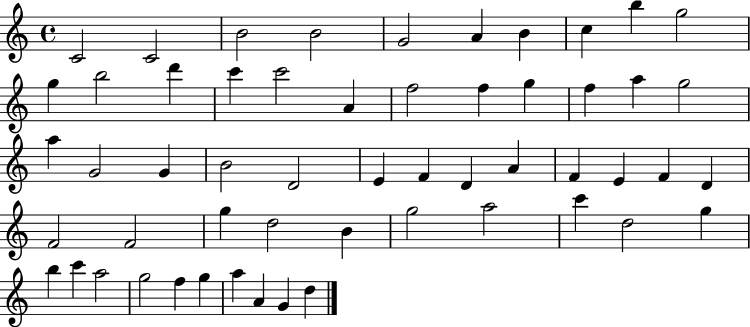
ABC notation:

X:1
T:
M:C
L:1/8
K:C
C4 C4 | B4 B4 | G4 A2 B2 | c2 b2 g4 |
g2 b4 d'2 | c'2 c'4 A2 | f4 f2 g2 | f2 a2 g4 |
a2 G4 G2 | B4 D4 | E2 F2 D2 A2 | F2 E2 F2 D2 |
F4 F4 | g2 d4 B2 | g4 a4 | c'2 d4 g2 |
b2 c'2 a4 | g4 f2 g2 | a2 A2 G2 d2 |]